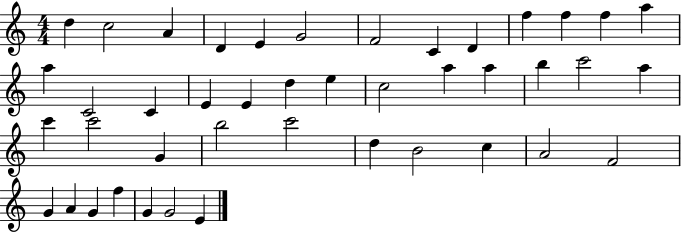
{
  \clef treble
  \numericTimeSignature
  \time 4/4
  \key c \major
  d''4 c''2 a'4 | d'4 e'4 g'2 | f'2 c'4 d'4 | f''4 f''4 f''4 a''4 | \break a''4 c'2 c'4 | e'4 e'4 d''4 e''4 | c''2 a''4 a''4 | b''4 c'''2 a''4 | \break c'''4 c'''2 g'4 | b''2 c'''2 | d''4 b'2 c''4 | a'2 f'2 | \break g'4 a'4 g'4 f''4 | g'4 g'2 e'4 | \bar "|."
}